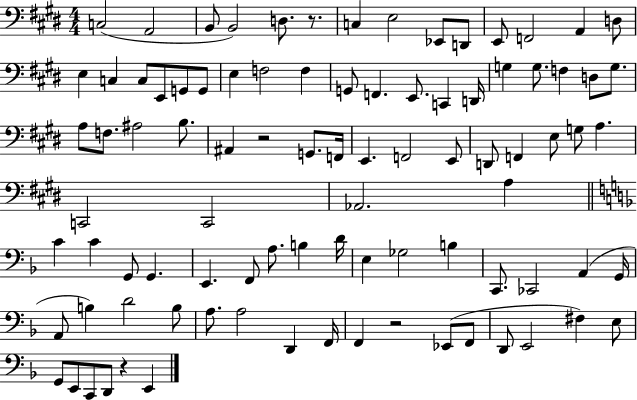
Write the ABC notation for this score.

X:1
T:
M:4/4
L:1/8
K:E clef=bass
(=C,4 A,,4 | B,, B,,4) =D,3/2 z3/2 | =C,2 E,4 _E,, =D,, | E,, =F,,4 A,,2 =D, |
E,2 =C,2 =C, E,, =G,, =G,, | E,2 =F,4 =F,2 | =G,, =F,,3 E,,3/2 =C,,2 =D,,/2 | =G,2 =G,3/2 =F,2 =D, =G,3/2 |
A, =F,3/2 ^A,4 B,3/2 | ^A,,2 z4 =G,,3/2 =F,,/2 | E,,3 =F,,4 E,, | =D,, =F,,2 E, =G, A,3 |
=C,,4 =C,,4 | _A,,6 =A,2 ||
K:Dm clef=bass
C2 C2 G,, G,,3 | E,,3 F,, A,3/2 =B,2 D/2 | E,2 _G,4 =B,2 | C,,3/2 _C,,4 (A,,2 G,,/2 |
A,, =B,2) D4 =B, | A,3/2 A,4 D,,2 F,,/2 | F,,2 z4 (_E,, F,, | D,, E,,4 ^F,2) E, |
G,, E,, C,, D,, z2 E,,2 |]